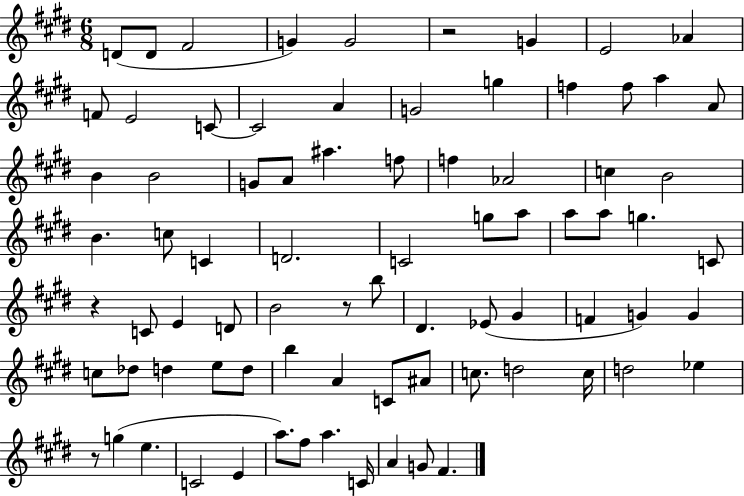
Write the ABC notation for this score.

X:1
T:
M:6/8
L:1/8
K:E
(=D =D F4 | =G2) =G4 | z4 =G2 | E4 _A2 |
=F E4 =C- | =C4 A2 | =G4 =g2 | =f2 =f a2 A |
B2 B4 | =G A ^a3 =f | =f2 _A4 | =c2 B4 |
B3 =c =C2 | =D6 | =C4 =g a | a a =g3 =C |
z2 =C E2 =D | B4 z b | D3 (_E G2 | =F2 =G2) =G2 |
=c _d =d2 e =d | b2 A2 =C ^A | =c3/2 =d4 =c/2 | =d4 _e2 |
z (=g2 e3 | =C4 E2 | a3/2) f a3 =C/2 | A2 =G F3 |]